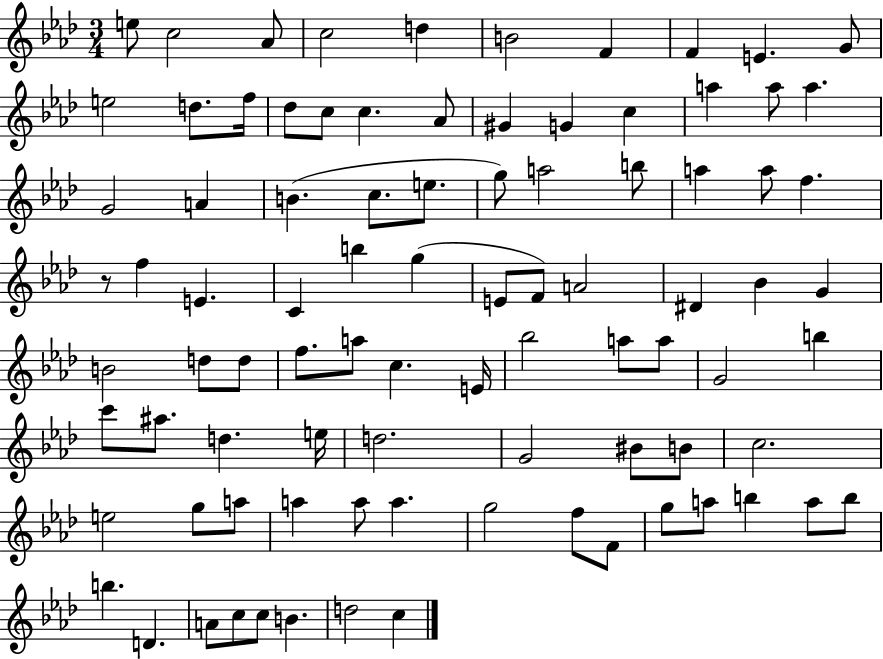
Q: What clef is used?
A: treble